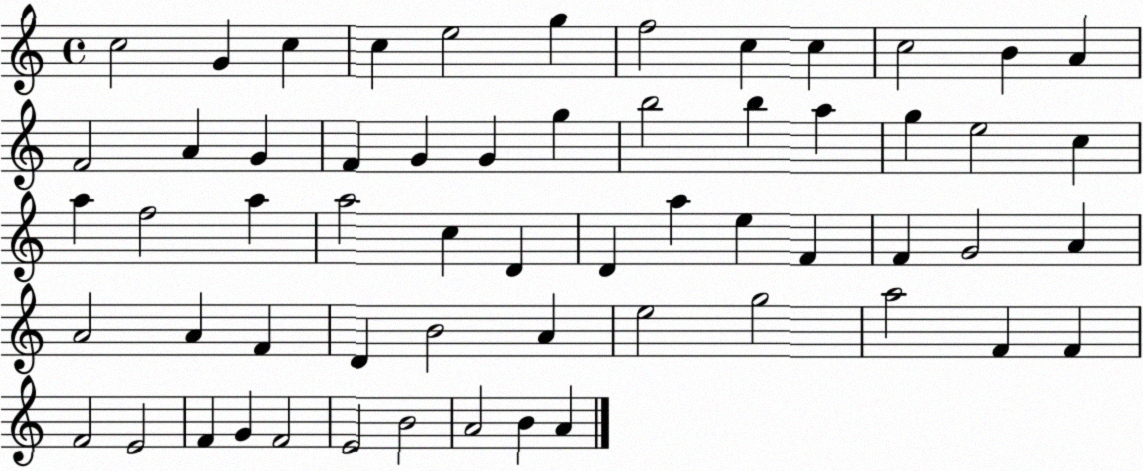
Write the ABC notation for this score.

X:1
T:
M:C
L:1/8
K:C
c4 G2 c2 | c2 e4 g2 | f4 c2 c2 | c4 B2 A2 |
F4 A2 G2 | F2 G2 G2 g2 | b4 b2 a2 | g2 e4 c2 |
a2 f4 a2 | a4 c2 D2 | D2 a2 e2 F2 | F2 G4 A2 |
A4 A2 F2 | D2 B4 A2 | e4 g4 | a4 F2 F2 |
F4 E4 | F2 G2 F4 | E4 B4 | A4 B2 A2 |]